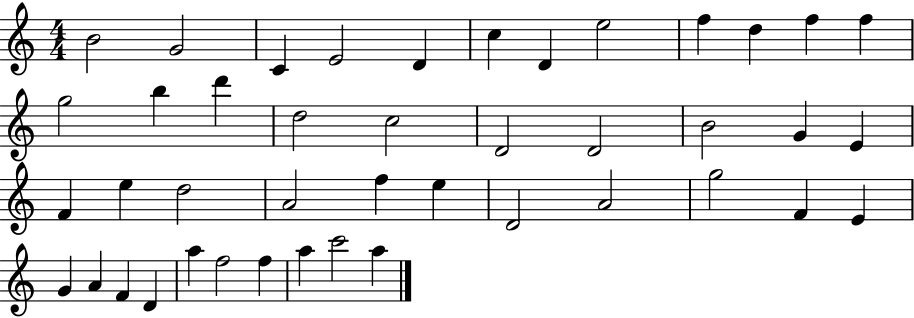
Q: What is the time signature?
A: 4/4